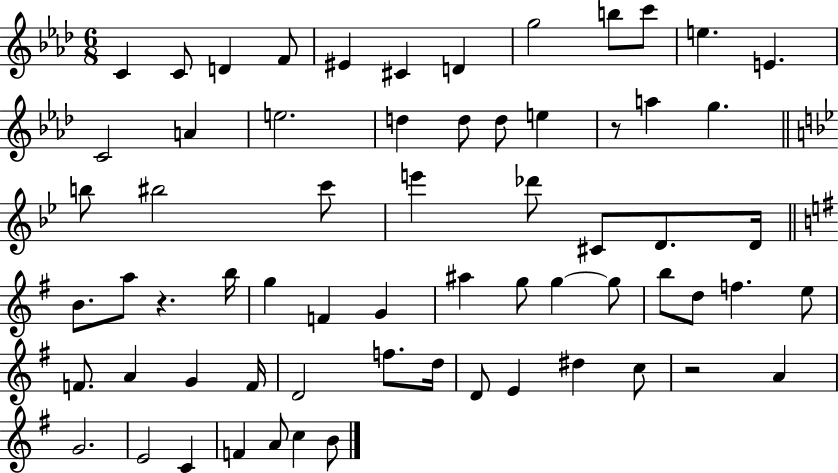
X:1
T:
M:6/8
L:1/8
K:Ab
C2 C =D2 F | ^E2 ^C2 =D2 | g4 =b c' | =e3 =E3 |
C4 =A2 | =e6 | =d2 =d =d =e2 | z =a2 g3 ||
K:Bb
=b ^b4 c' | =e'2 _d' ^C =D3/2 =D/2 ||
K:Em
B3/2 a z3 b/2 | g2 =F2 G2 | ^a2 g g2- g | b d =f3 e |
=F3/2 A2 G2 =F/2 | D4 =f3/2 d/2 | D E2 ^d2 c | z4 A2 |
G6 | E4 C2 | =F2 A c2 B |]